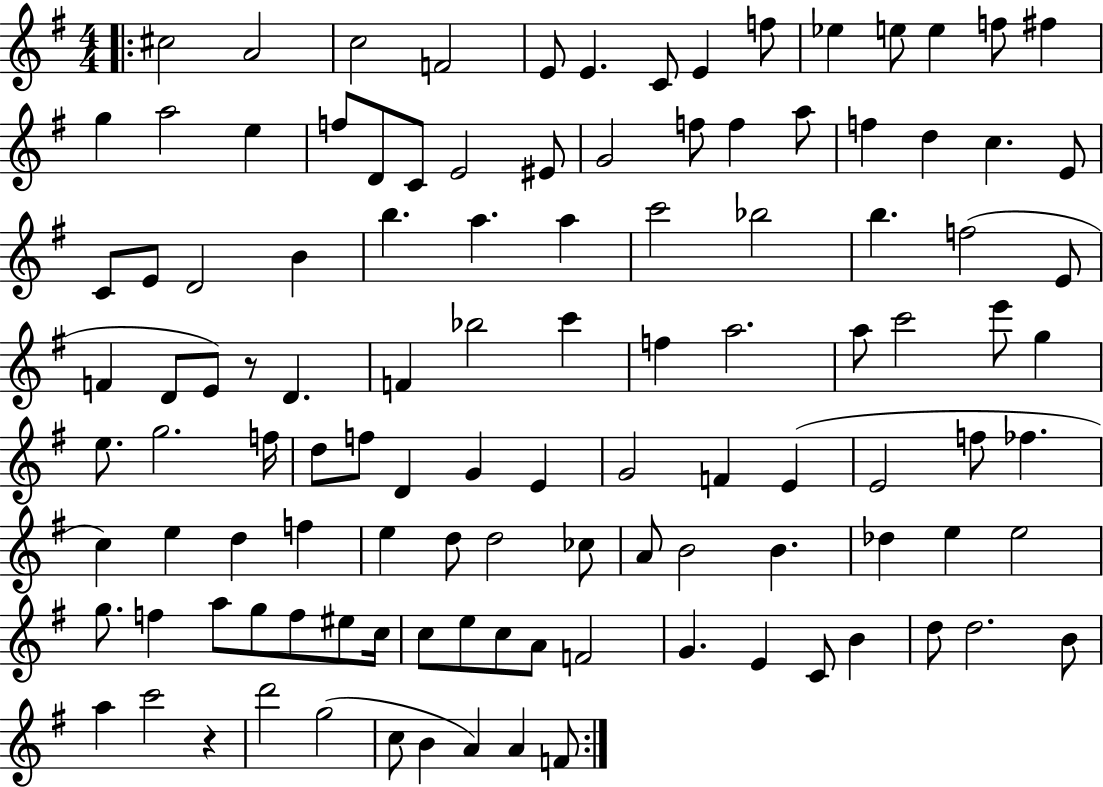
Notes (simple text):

C#5/h A4/h C5/h F4/h E4/e E4/q. C4/e E4/q F5/e Eb5/q E5/e E5/q F5/e F#5/q G5/q A5/h E5/q F5/e D4/e C4/e E4/h E#4/e G4/h F5/e F5/q A5/e F5/q D5/q C5/q. E4/e C4/e E4/e D4/h B4/q B5/q. A5/q. A5/q C6/h Bb5/h B5/q. F5/h E4/e F4/q D4/e E4/e R/e D4/q. F4/q Bb5/h C6/q F5/q A5/h. A5/e C6/h E6/e G5/q E5/e. G5/h. F5/s D5/e F5/e D4/q G4/q E4/q G4/h F4/q E4/q E4/h F5/e Fb5/q. C5/q E5/q D5/q F5/q E5/q D5/e D5/h Cb5/e A4/e B4/h B4/q. Db5/q E5/q E5/h G5/e. F5/q A5/e G5/e F5/e E#5/e C5/s C5/e E5/e C5/e A4/e F4/h G4/q. E4/q C4/e B4/q D5/e D5/h. B4/e A5/q C6/h R/q D6/h G5/h C5/e B4/q A4/q A4/q F4/e